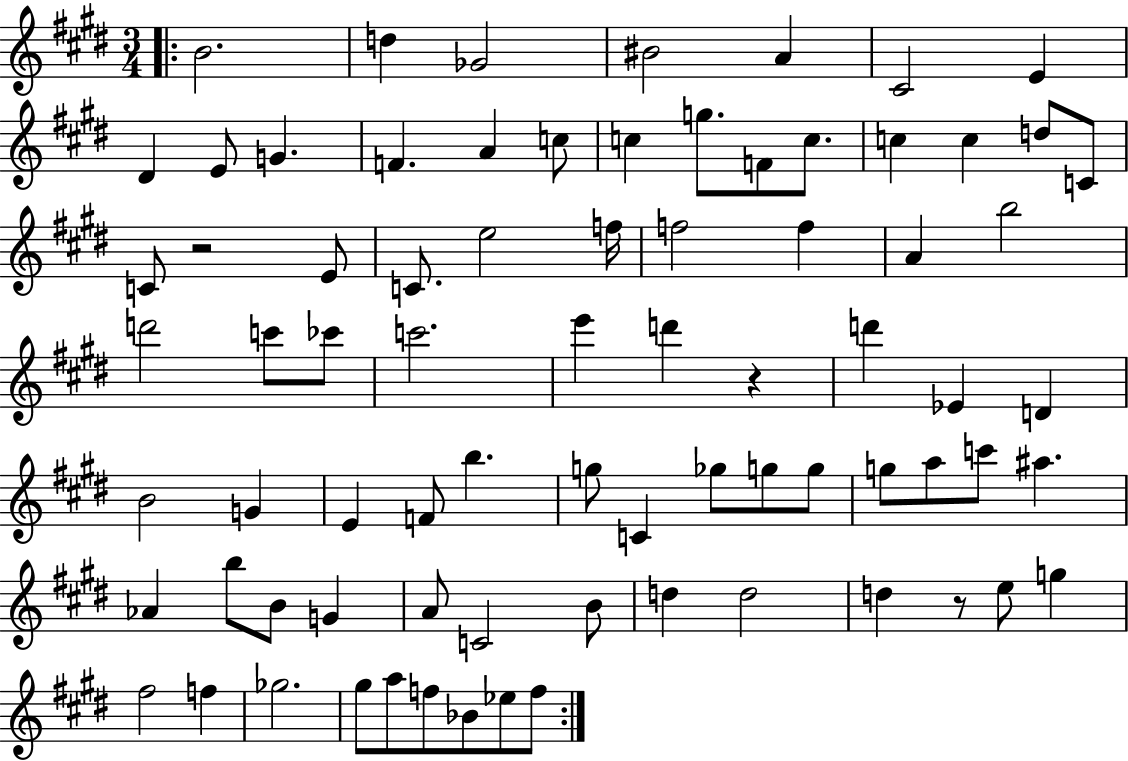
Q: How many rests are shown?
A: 3